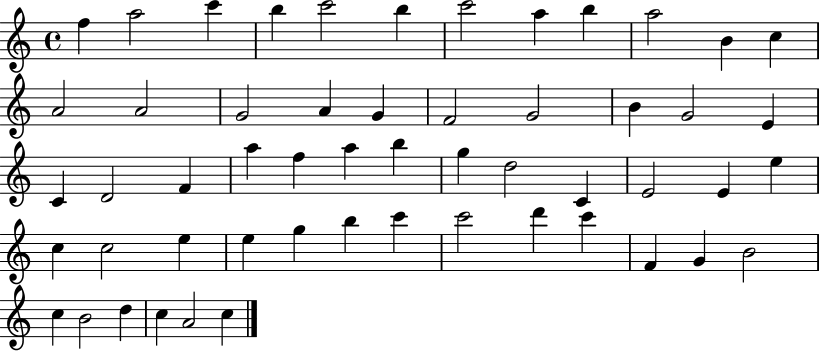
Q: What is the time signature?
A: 4/4